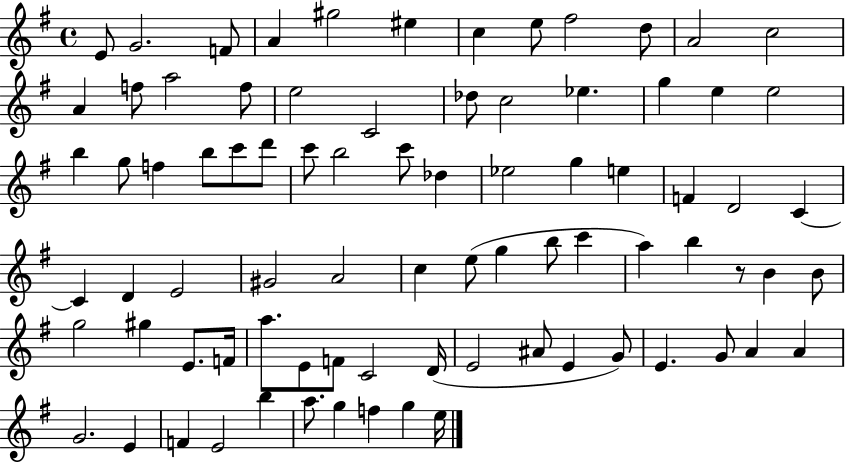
{
  \clef treble
  \time 4/4
  \defaultTimeSignature
  \key g \major
  e'8 g'2. f'8 | a'4 gis''2 eis''4 | c''4 e''8 fis''2 d''8 | a'2 c''2 | \break a'4 f''8 a''2 f''8 | e''2 c'2 | des''8 c''2 ees''4. | g''4 e''4 e''2 | \break b''4 g''8 f''4 b''8 c'''8 d'''8 | c'''8 b''2 c'''8 des''4 | ees''2 g''4 e''4 | f'4 d'2 c'4~ | \break c'4 d'4 e'2 | gis'2 a'2 | c''4 e''8( g''4 b''8 c'''4 | a''4) b''4 r8 b'4 b'8 | \break g''2 gis''4 e'8. f'16 | a''8. e'8 f'8 c'2 d'16( | e'2 ais'8 e'4 g'8) | e'4. g'8 a'4 a'4 | \break g'2. e'4 | f'4 e'2 b''4 | a''8. g''4 f''4 g''4 e''16 | \bar "|."
}